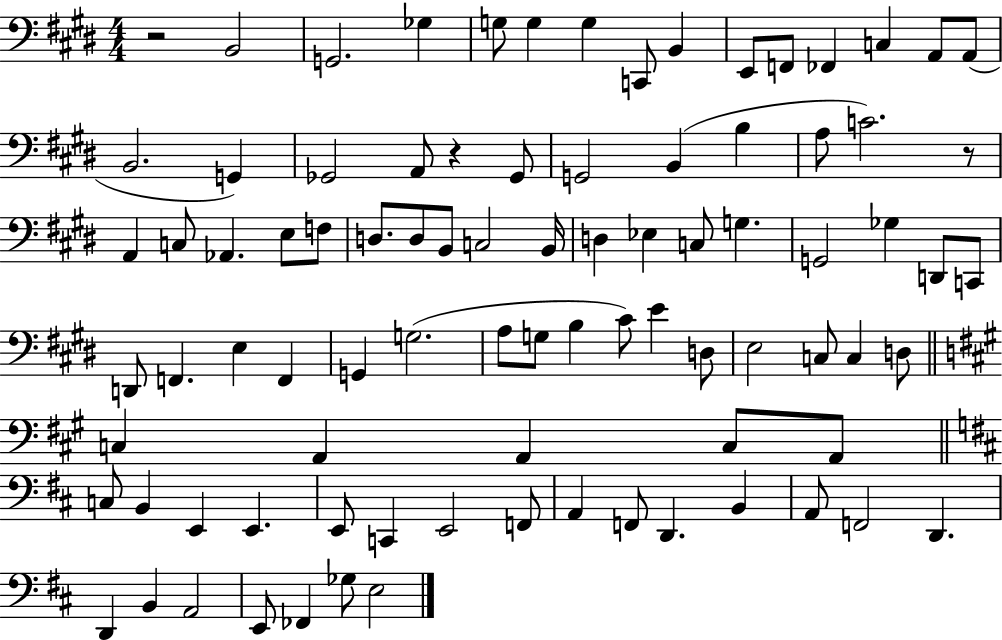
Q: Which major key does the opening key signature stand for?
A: E major